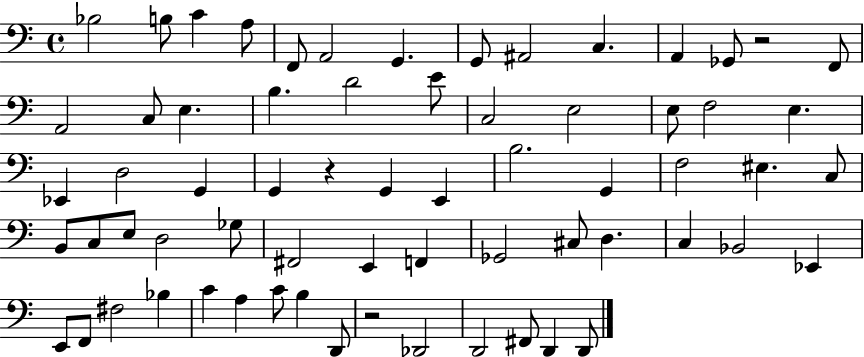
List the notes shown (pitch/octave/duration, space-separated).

Bb3/h B3/e C4/q A3/e F2/e A2/h G2/q. G2/e A#2/h C3/q. A2/q Gb2/e R/h F2/e A2/h C3/e E3/q. B3/q. D4/h E4/e C3/h E3/h E3/e F3/h E3/q. Eb2/q D3/h G2/q G2/q R/q G2/q E2/q B3/h. G2/q F3/h E#3/q. C3/e B2/e C3/e E3/e D3/h Gb3/e F#2/h E2/q F2/q Gb2/h C#3/e D3/q. C3/q Bb2/h Eb2/q E2/e F2/e F#3/h Bb3/q C4/q A3/q C4/e B3/q D2/e R/h Db2/h D2/h F#2/e D2/q D2/e